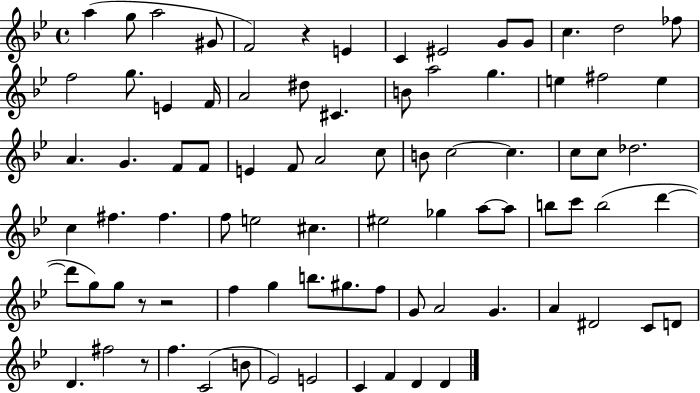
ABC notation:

X:1
T:
M:C
L:1/8
K:Bb
(a2 g a4 ^G | F4) z2 =E2 | C2 ^E4 G G | c3 d4 _f |
f4 g3/2 =E2 F/2 | A4 ^d ^C3 | =B a4 g3 | =e2 ^f4 =e2 |
A3 G3 F F | =E2 F A4 c | =B c4- c3 | c c _d6 |
c2 ^f3 ^f3 | f =e4 ^c3 | ^e4 _g2 a- a | =b c' (=b4 d'2- |
d' g) g z z4 | f2 g2 =b3/2 ^g3/2 f | G A4 G3 | A2 ^D4 C =D |
D3 ^f4 z | f3 (C4 =B | E4) =E4 | C2 F2 D2 D2 |]